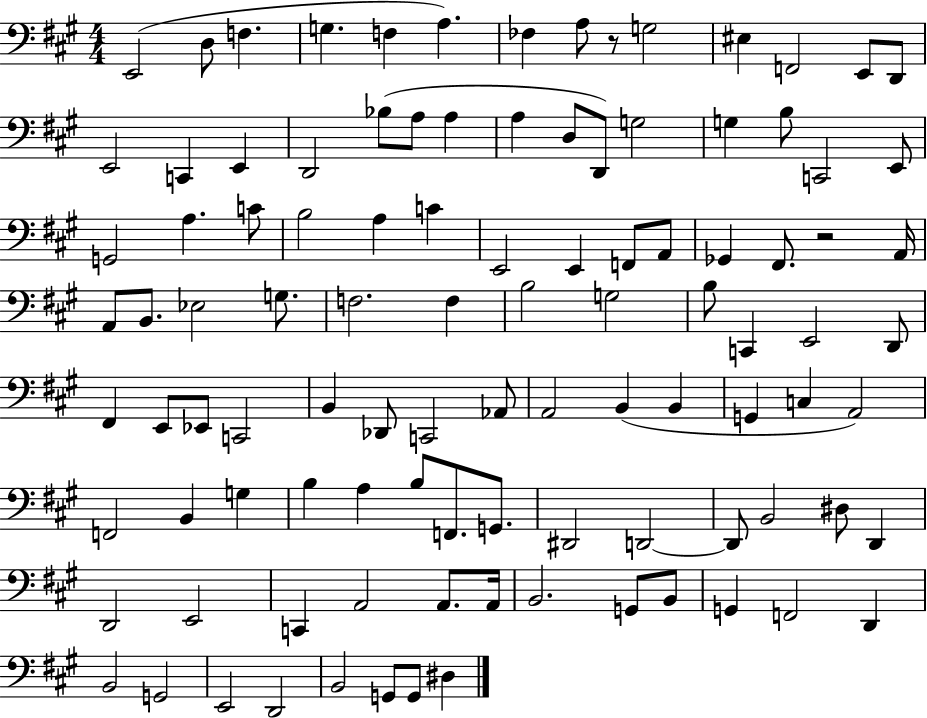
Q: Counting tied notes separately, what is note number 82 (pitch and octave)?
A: D2